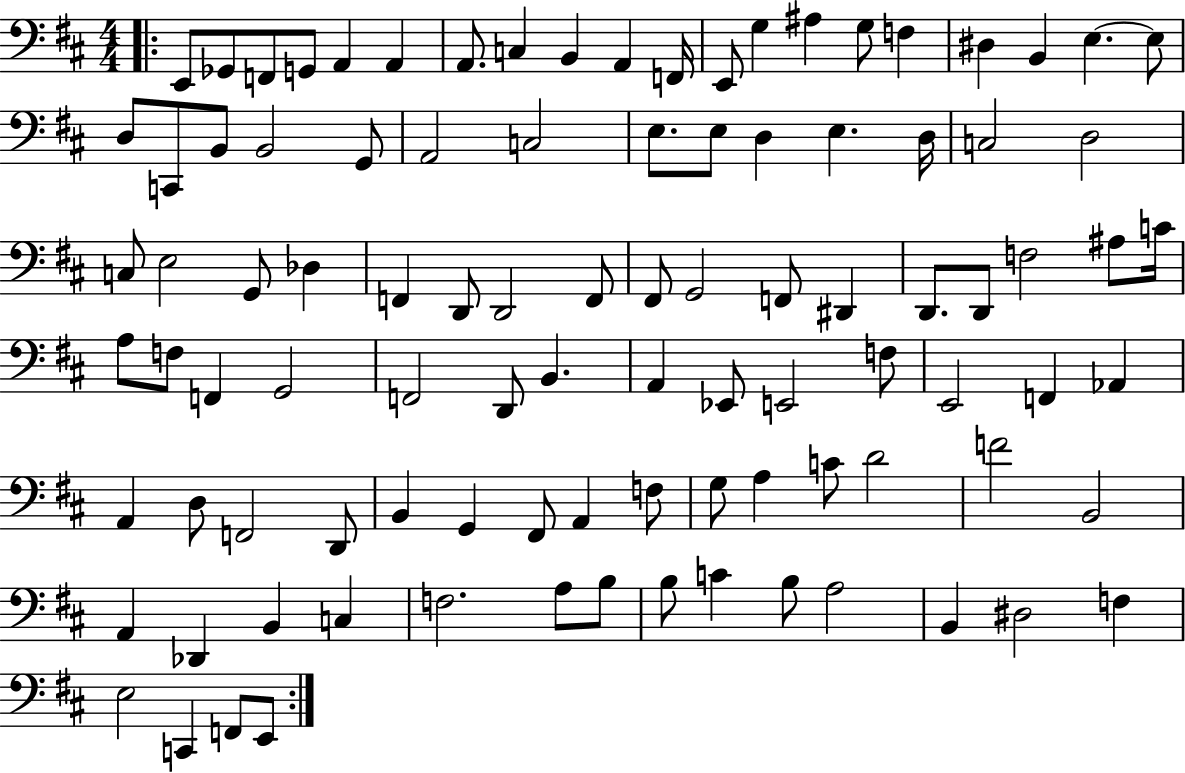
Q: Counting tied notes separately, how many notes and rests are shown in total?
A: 98